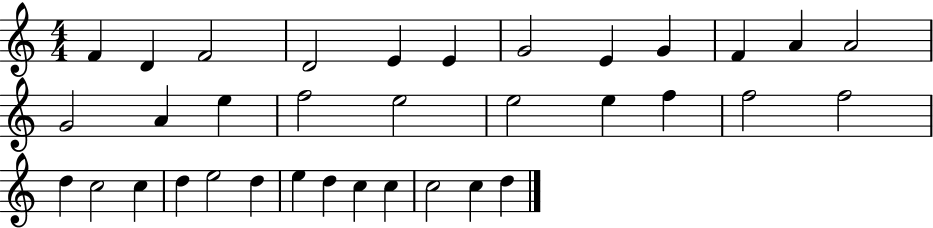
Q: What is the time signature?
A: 4/4